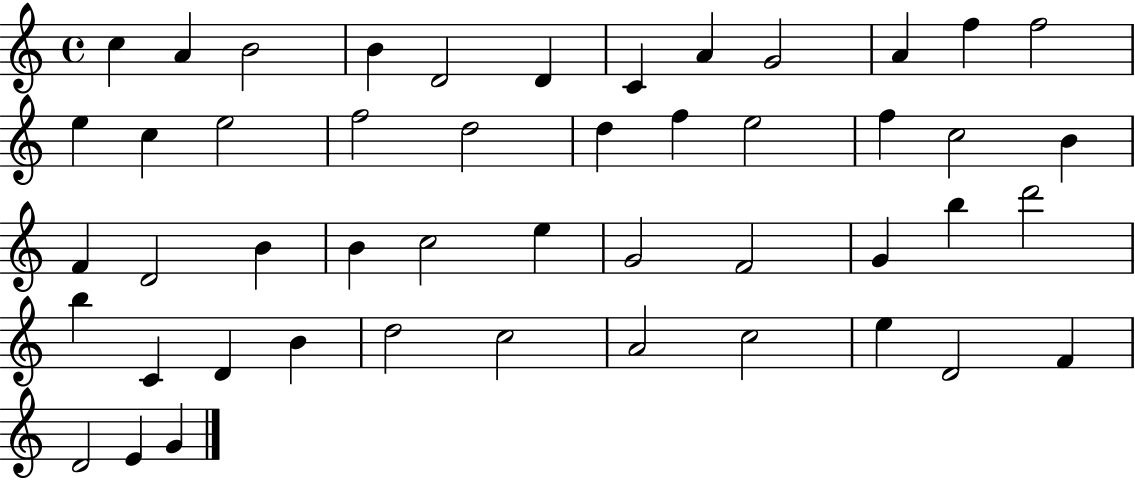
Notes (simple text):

C5/q A4/q B4/h B4/q D4/h D4/q C4/q A4/q G4/h A4/q F5/q F5/h E5/q C5/q E5/h F5/h D5/h D5/q F5/q E5/h F5/q C5/h B4/q F4/q D4/h B4/q B4/q C5/h E5/q G4/h F4/h G4/q B5/q D6/h B5/q C4/q D4/q B4/q D5/h C5/h A4/h C5/h E5/q D4/h F4/q D4/h E4/q G4/q